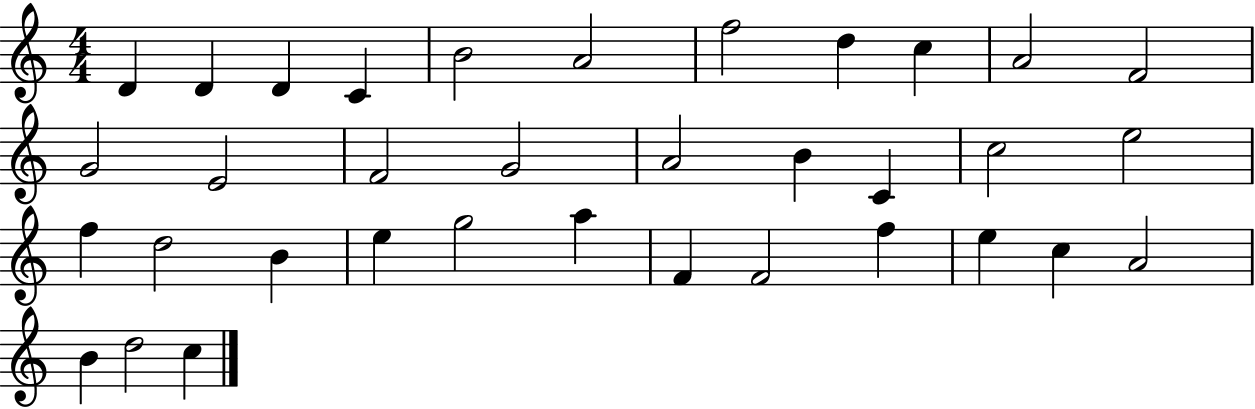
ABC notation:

X:1
T:
M:4/4
L:1/8
K:C
D2 D2 D2 C2 | B4 A4 | f4 d2 c2 | A4 F4 |
G4 E4 | F4 G4 | A4 B2 C2 | c4 e4 |
f2 d4 B2 | e2 g4 a2 | F2 F4 f2 | e2 c2 A4 |
B2 d4 c2 |]